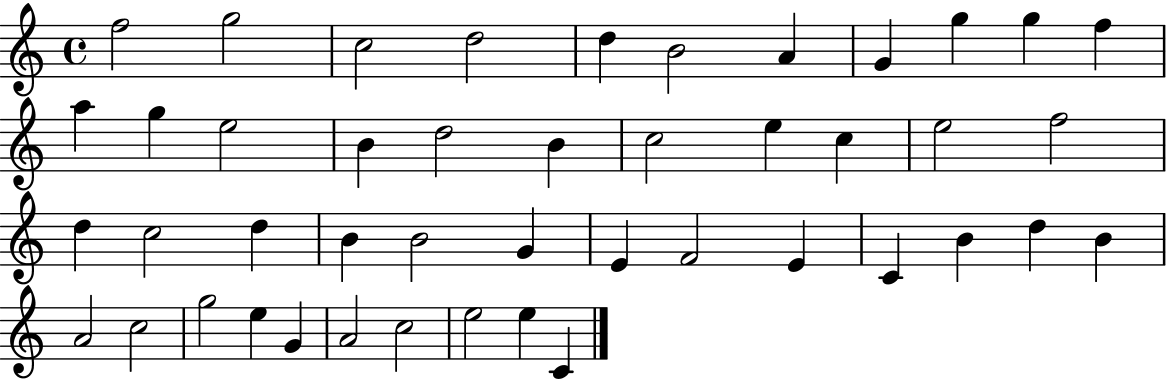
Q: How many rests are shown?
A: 0